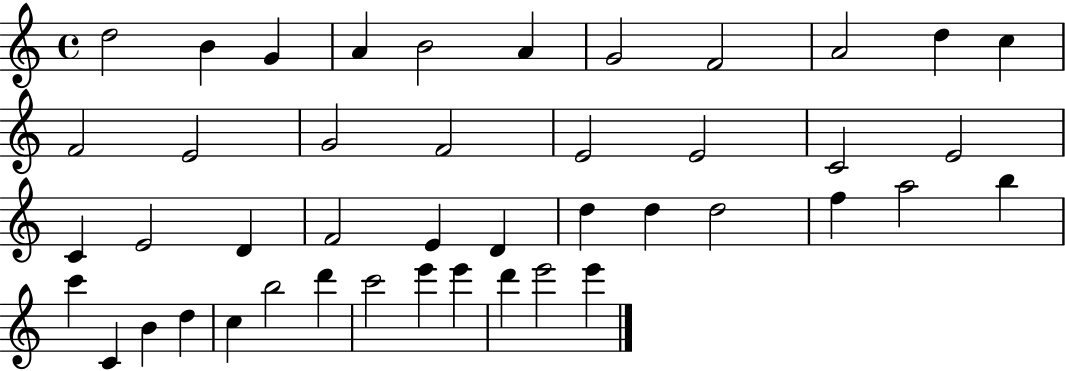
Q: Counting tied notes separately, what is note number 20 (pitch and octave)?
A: C4